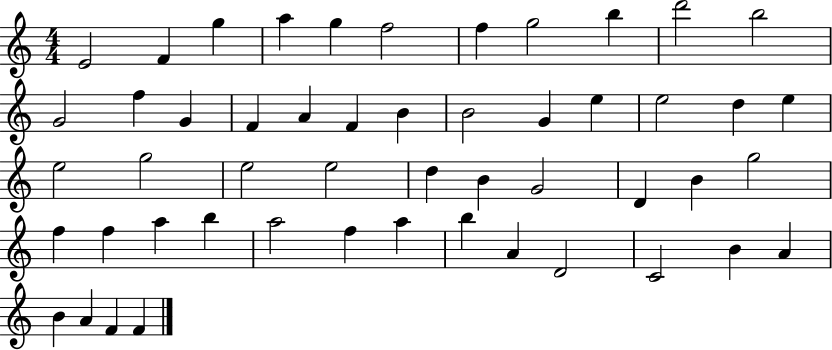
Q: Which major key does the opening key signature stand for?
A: C major